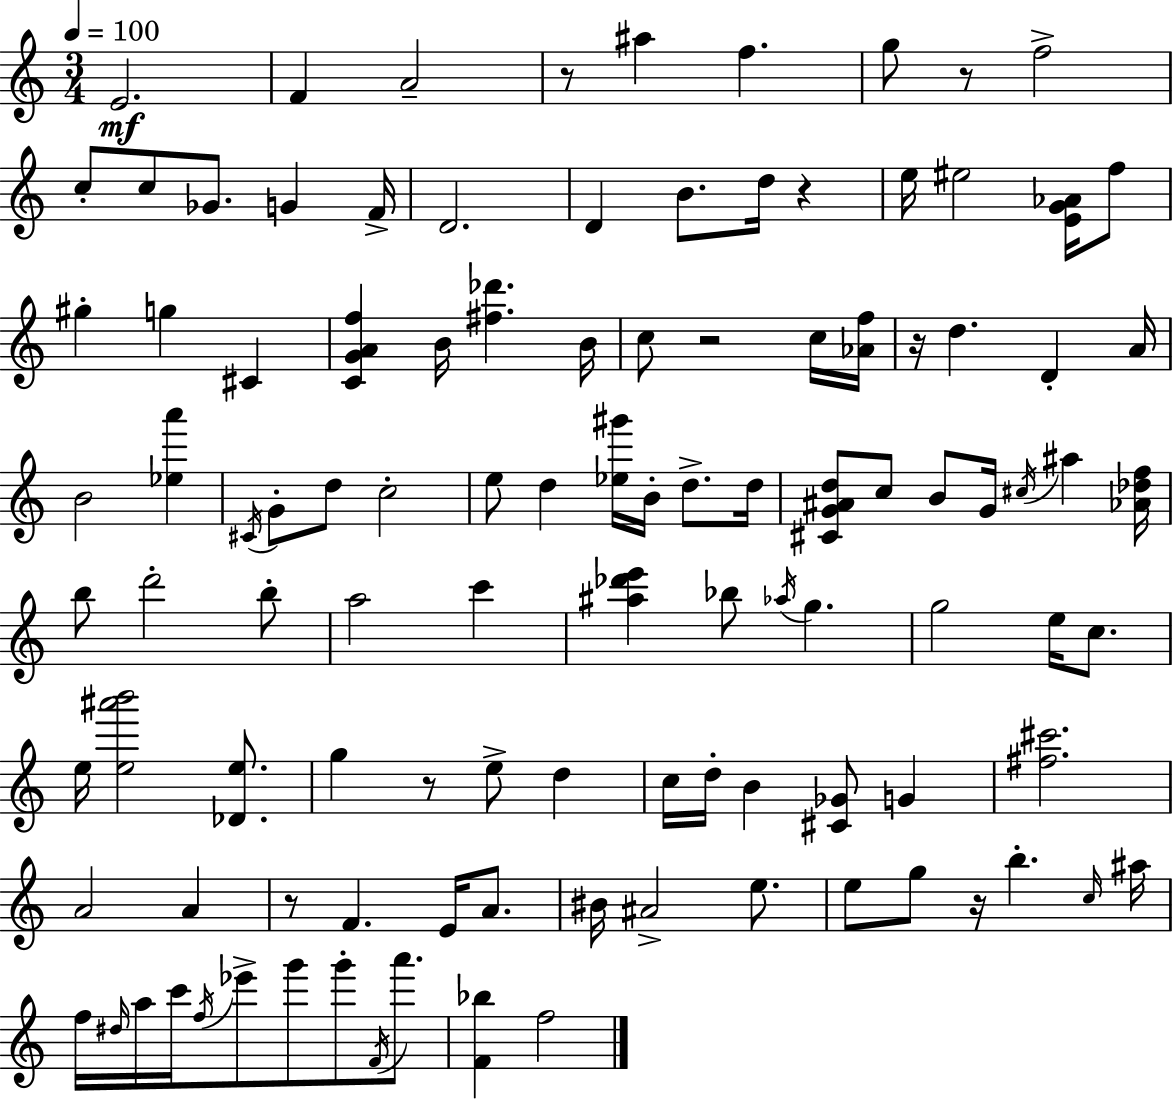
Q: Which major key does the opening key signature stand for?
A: C major